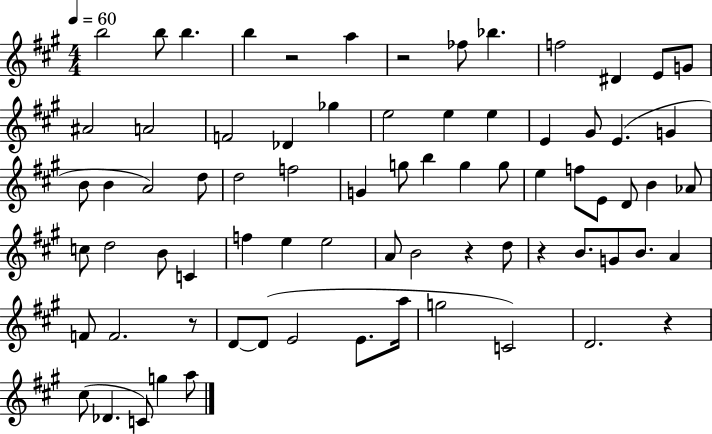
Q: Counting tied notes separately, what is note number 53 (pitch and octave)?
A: B4